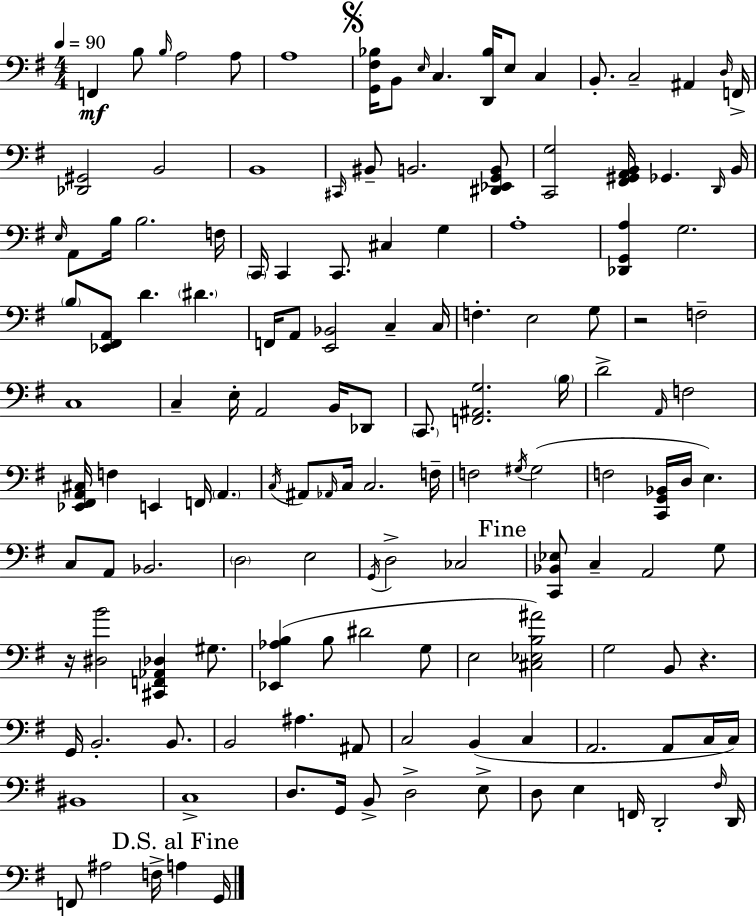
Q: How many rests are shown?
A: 3